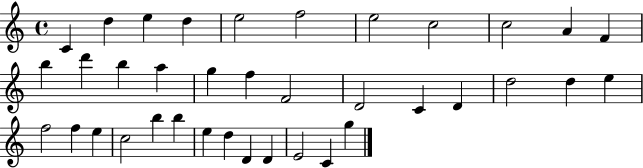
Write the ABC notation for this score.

X:1
T:
M:C
L:1/8
K:C
C2 d2 e2 d2 | e4 f4 | e4 c4 | c4 A2 F2 |
b2 d'2 b2 a2 | g2 f2 F4 | D4 C2 D2 | d4 d2 e2 |
f4 f2 e2 | c4 b2 b2 | e2 d2 D2 D2 | E4 C2 g2 |]